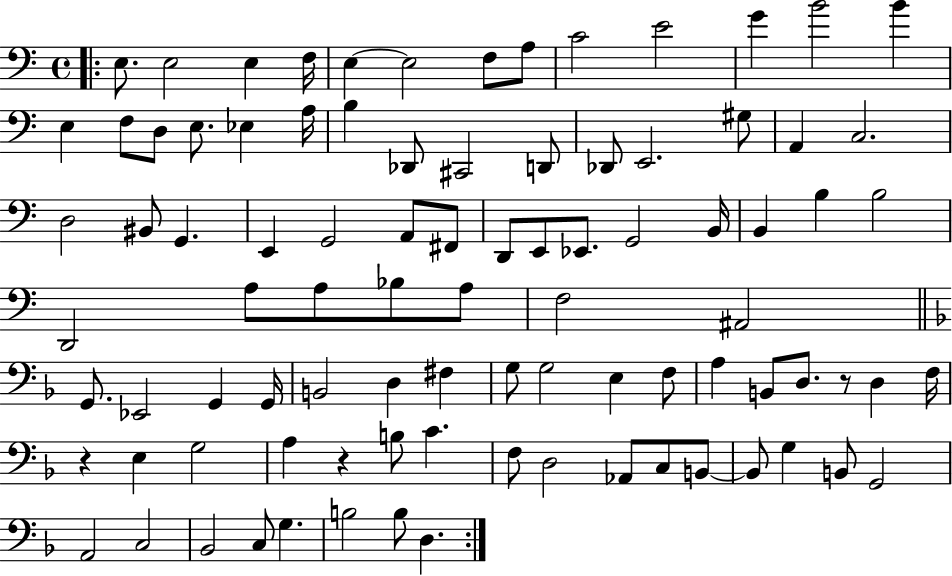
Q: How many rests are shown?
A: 3